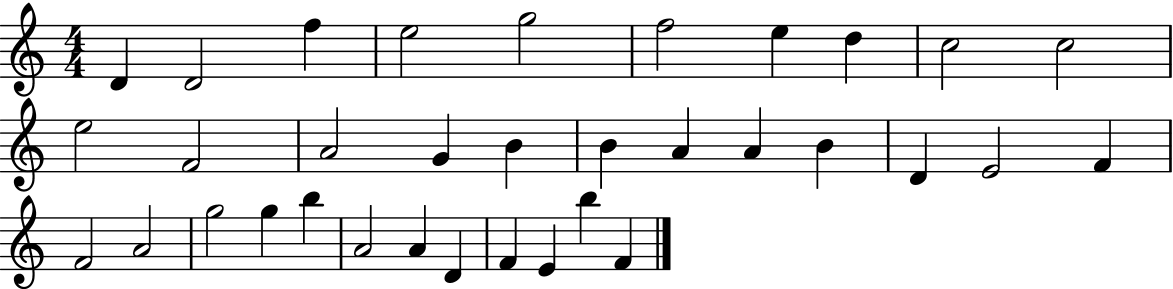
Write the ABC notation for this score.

X:1
T:
M:4/4
L:1/8
K:C
D2 D4 f2 | e4 g4 | f4 e2 d2 | c4 c4 |
e4 F4 | A4 G2 B2 | B2 A2 A2 B2 | D2 E4 F2 |
F4 A4 | g4 g2 b2 | A4 A2 D2 | F2 E2 b2 F2 |]